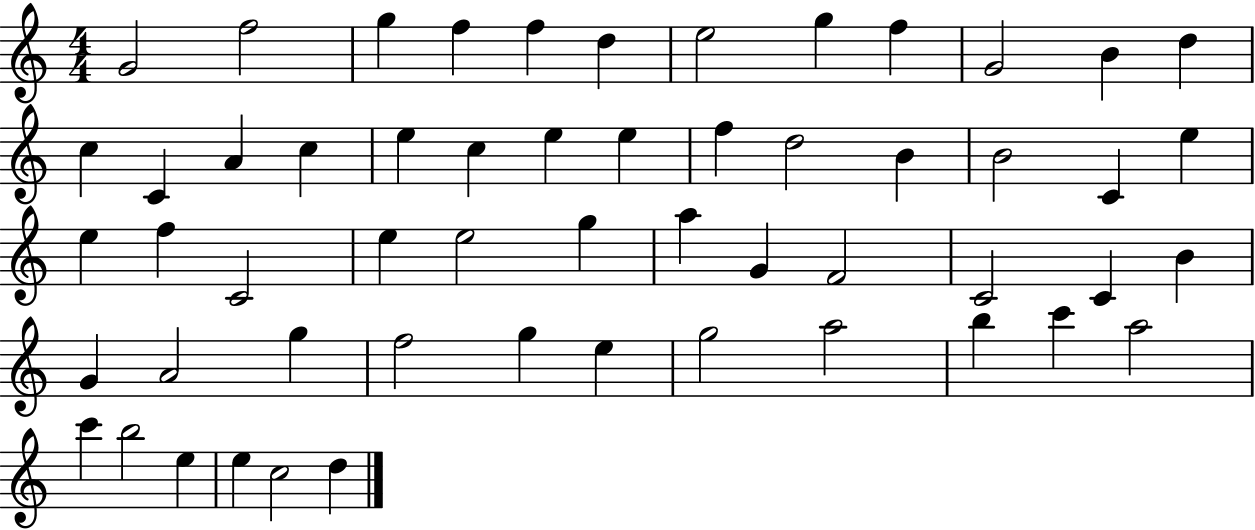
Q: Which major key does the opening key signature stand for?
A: C major